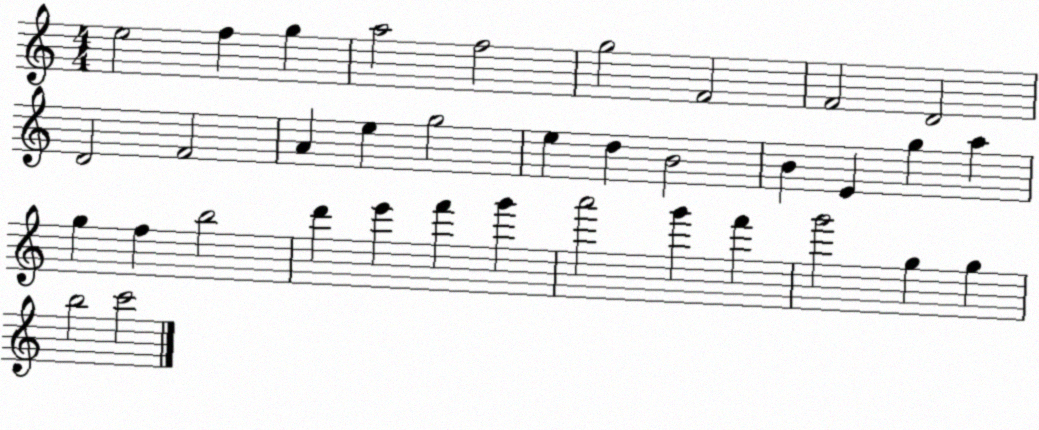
X:1
T:
M:4/4
L:1/8
K:C
e4 f2 g2 | a4 f4 | g4 F4 | F4 D4 |
D4 F4 | A2 e2 g4 | e2 d2 B4 | B2 E2 g2 a2 |
g2 f2 b4 | d'2 e'2 f'2 g'2 | a'4 g'2 f'2 | g'4 g2 g2 |
b4 c'4 |]